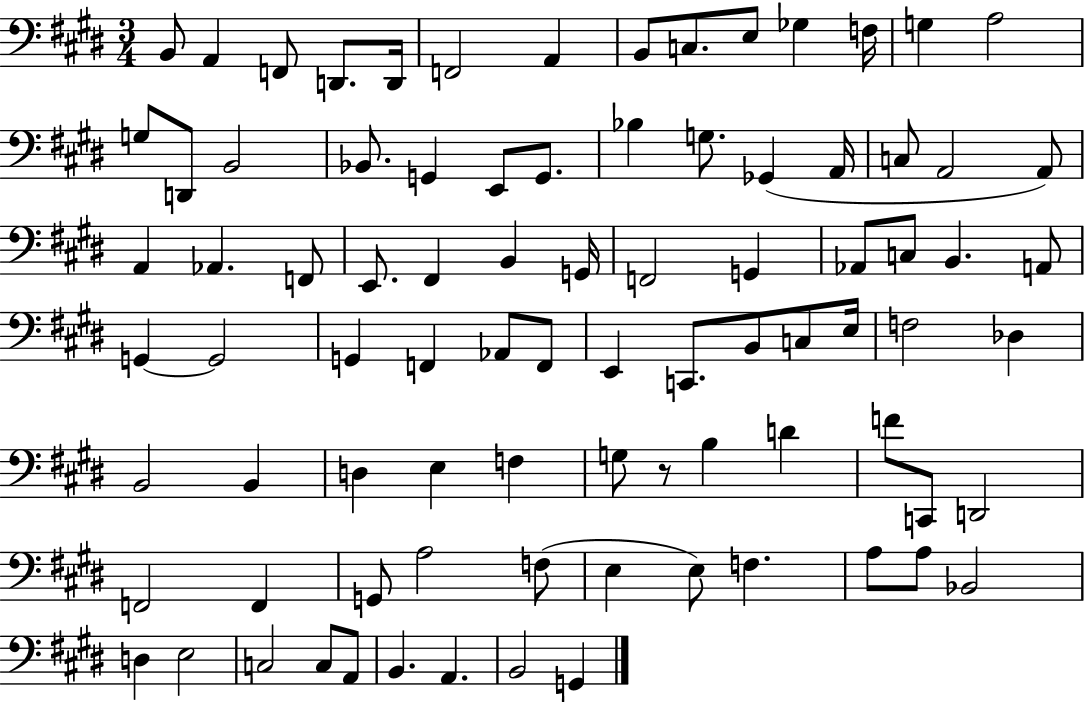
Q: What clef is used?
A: bass